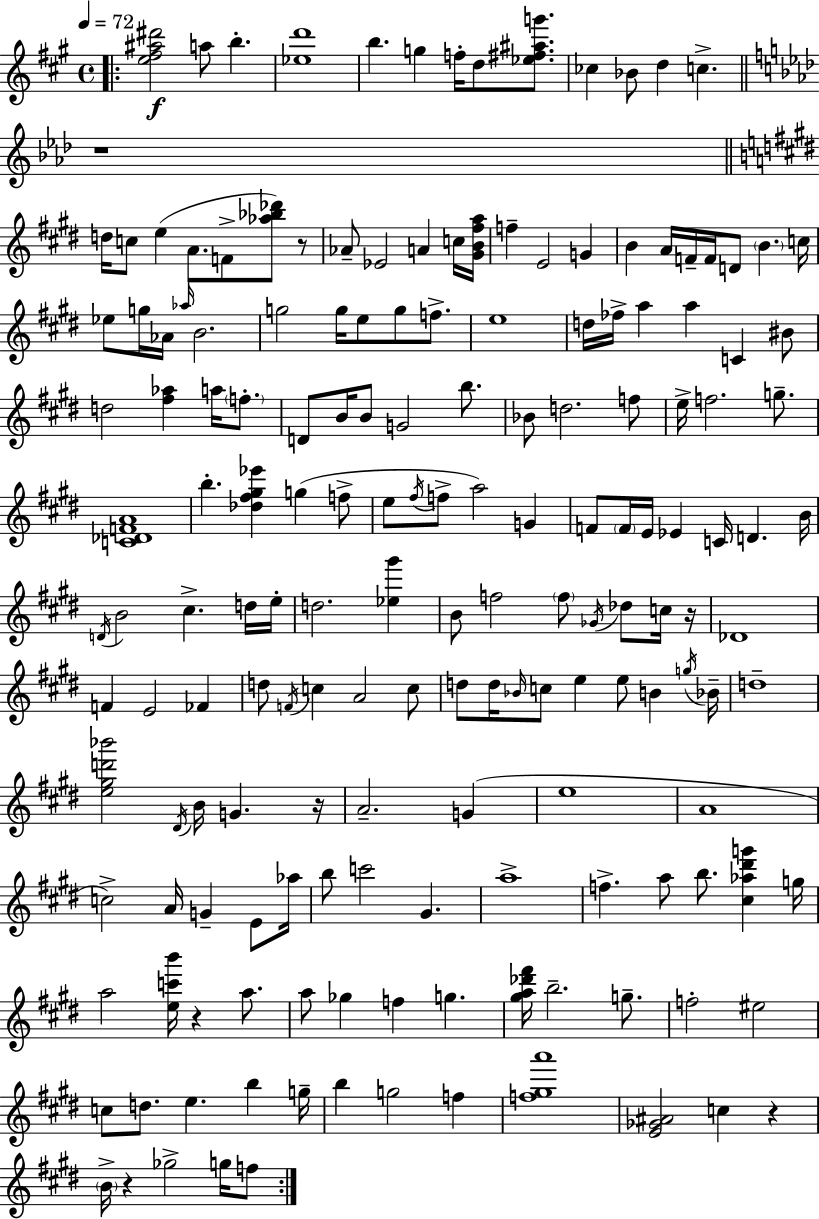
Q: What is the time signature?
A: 4/4